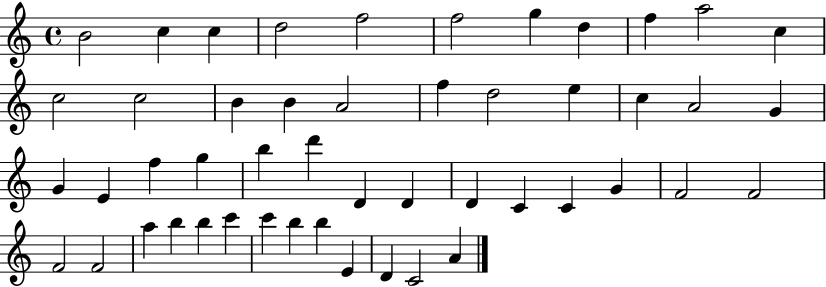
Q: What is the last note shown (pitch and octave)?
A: A4